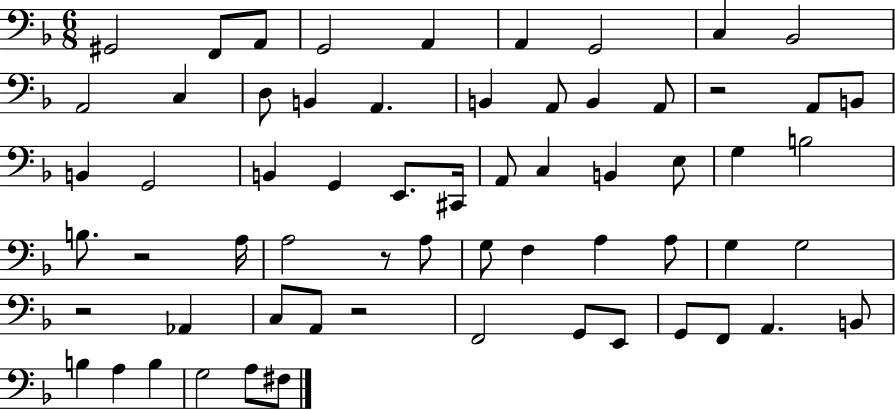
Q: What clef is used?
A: bass